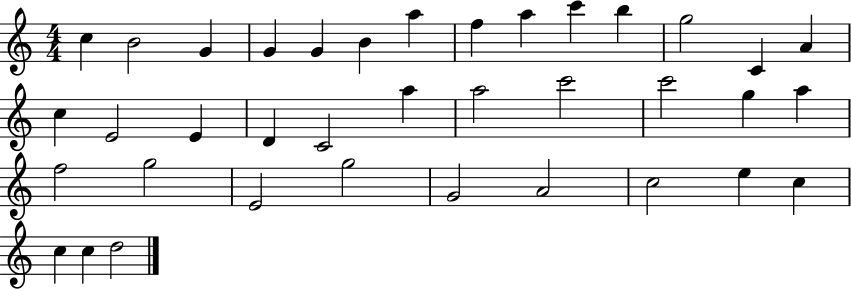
{
  \clef treble
  \numericTimeSignature
  \time 4/4
  \key c \major
  c''4 b'2 g'4 | g'4 g'4 b'4 a''4 | f''4 a''4 c'''4 b''4 | g''2 c'4 a'4 | \break c''4 e'2 e'4 | d'4 c'2 a''4 | a''2 c'''2 | c'''2 g''4 a''4 | \break f''2 g''2 | e'2 g''2 | g'2 a'2 | c''2 e''4 c''4 | \break c''4 c''4 d''2 | \bar "|."
}